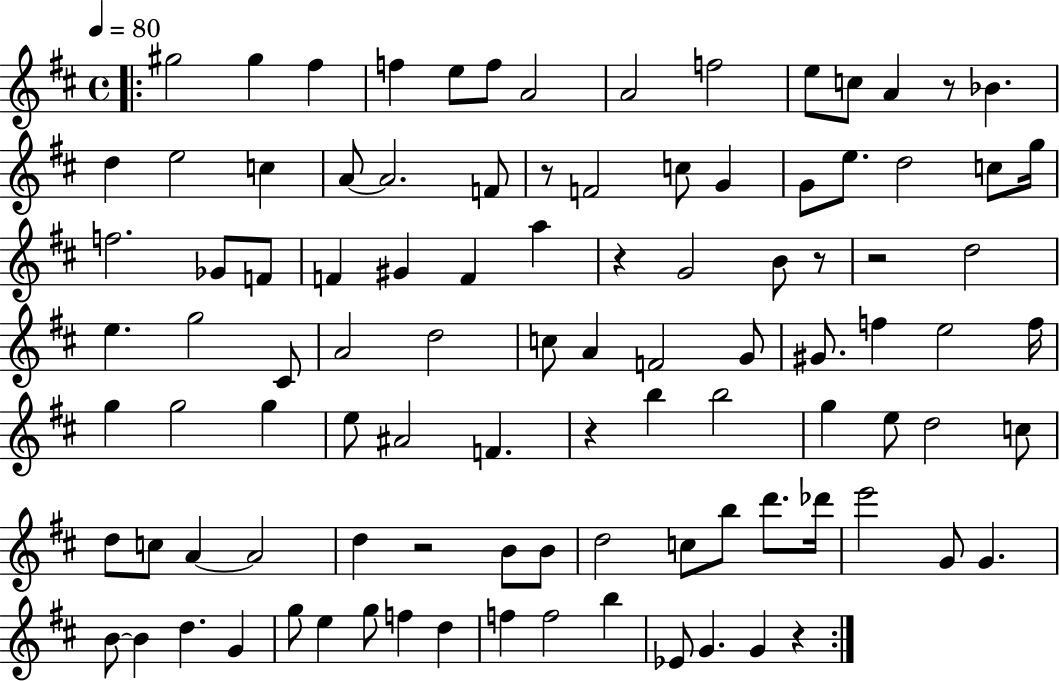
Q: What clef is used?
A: treble